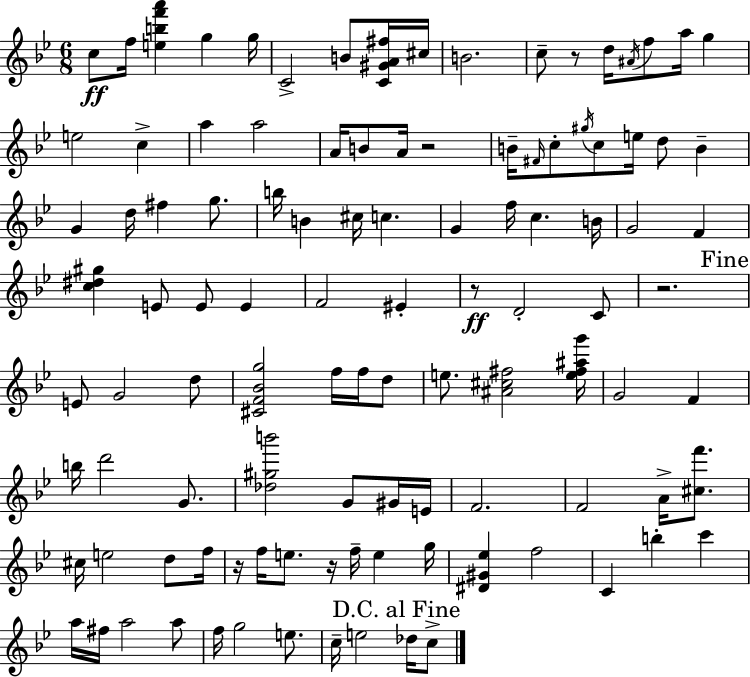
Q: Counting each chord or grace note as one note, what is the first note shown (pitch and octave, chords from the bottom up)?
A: C5